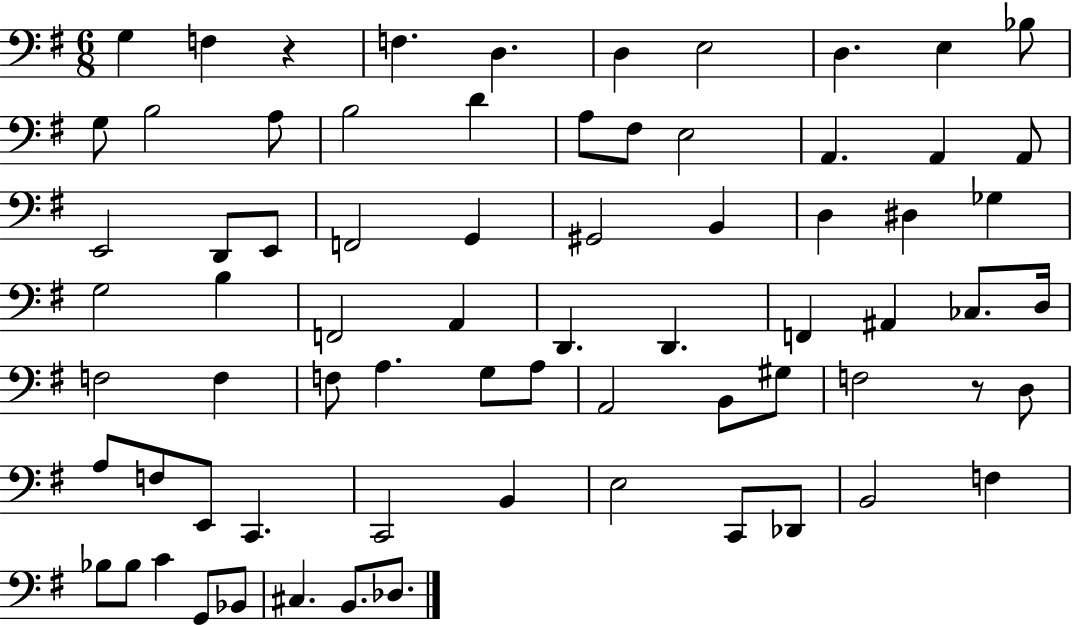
G3/q F3/q R/q F3/q. D3/q. D3/q E3/h D3/q. E3/q Bb3/e G3/e B3/h A3/e B3/h D4/q A3/e F#3/e E3/h A2/q. A2/q A2/e E2/h D2/e E2/e F2/h G2/q G#2/h B2/q D3/q D#3/q Gb3/q G3/h B3/q F2/h A2/q D2/q. D2/q. F2/q A#2/q Cb3/e. D3/s F3/h F3/q F3/e A3/q. G3/e A3/e A2/h B2/e G#3/e F3/h R/e D3/e A3/e F3/e E2/e C2/q. C2/h B2/q E3/h C2/e Db2/e B2/h F3/q Bb3/e Bb3/e C4/q G2/e Bb2/e C#3/q. B2/e. Db3/e.